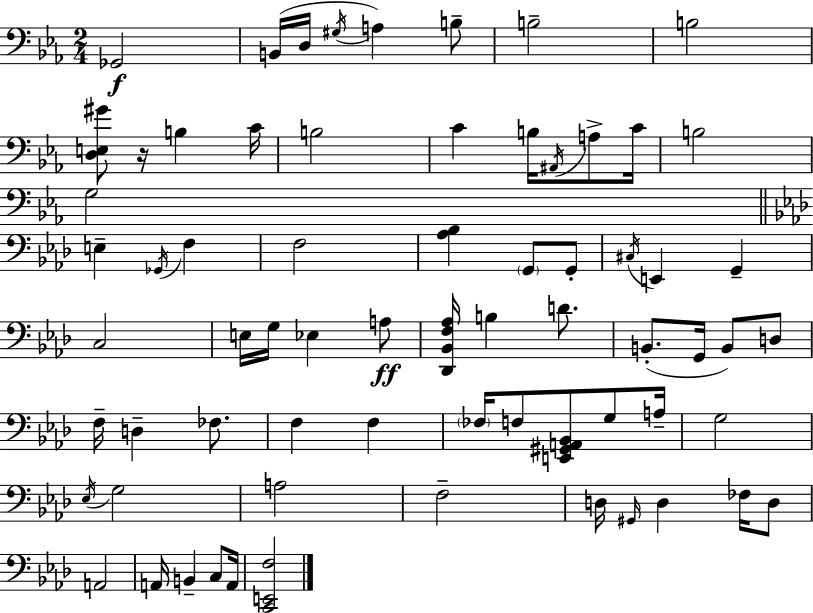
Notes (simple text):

Gb2/h B2/s D3/s {G#3/s} A3/q B3/e B3/h B3/h [D3,E3,G#4]/e R/s B3/q C4/s B3/h C4/q B3/s {A#2/s} A3/e C4/s B3/h G3/h E3/q {Gb2/s} F3/q F3/h [Ab3,Bb3]/q G2/e G2/e {C#3/s} E2/q G2/q C3/h E3/s G3/s Eb3/q A3/e [Db2,Bb2,F3,Ab3]/s B3/q D4/e. B2/e. G2/s B2/e D3/e F3/s D3/q Fb3/e. F3/q F3/q Fb3/s F3/e [E2,G#2,A2,Bb2]/e G3/e A3/s G3/h {Eb3/s} G3/h A3/h F3/h D3/s {G#2/s} D3/q Fb3/s D3/e A2/h A2/s B2/q C3/e A2/s [C2,E2,F3]/h